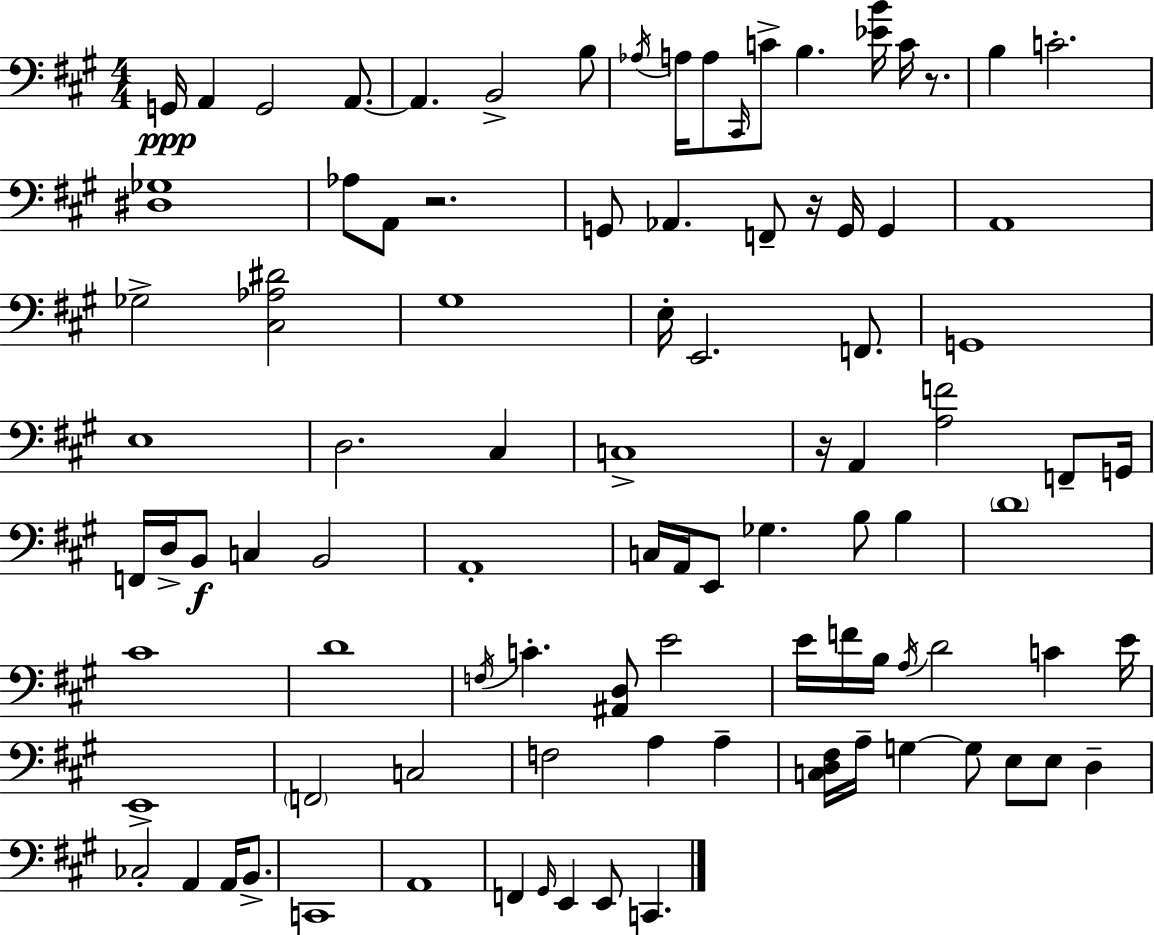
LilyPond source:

{
  \clef bass
  \numericTimeSignature
  \time 4/4
  \key a \major
  g,16\ppp a,4 g,2 a,8.~ | a,4. b,2-> b8 | \acciaccatura { aes16 } a16 a8 \grace { cis,16 } c'8-> b4. <ees' b'>16 c'16 r8. | b4 c'2.-. | \break <dis ges>1 | aes8 a,8 r2. | g,8 aes,4. f,8-- r16 g,16 g,4 | a,1 | \break ges2-> <cis aes dis'>2 | gis1 | e16-. e,2. f,8. | g,1 | \break e1 | d2. cis4 | c1-> | r16 a,4 <a f'>2 f,8-- g,16 | \break f,16 d16-> b,8\f c4 b,2 | a,1-. | c16 a,16 e,8 ges4. b8 b4 | \parenthesize d'1 | \break cis'1 | d'1 | \acciaccatura { f16 } c'4.-. <ais, d>8 e'2 | e'16 f'16 b16 \acciaccatura { a16 } d'2 c'4 e'16 | \break e,1-> | \parenthesize f,2 c2 | f2 a4 a4-- | <c d fis>16 a16-- g4~ g8 e8 e8 d4-- | \break ces2-. a,4 a,16 b,8.-> | c,1 | a,1 | f,4 \grace { gis,16 } e,4 e,8 c,4. | \break \bar "|."
}